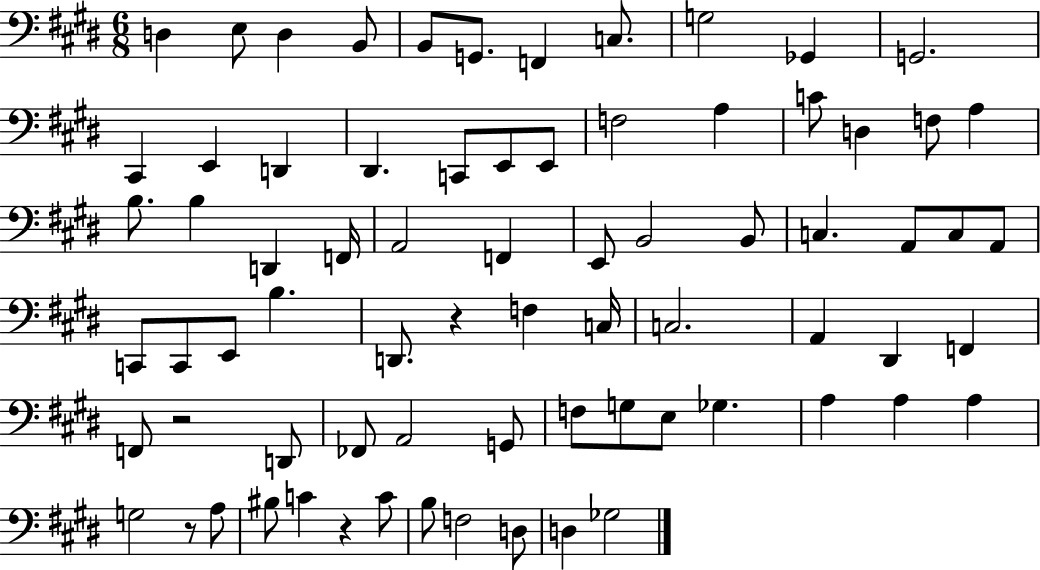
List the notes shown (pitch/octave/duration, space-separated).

D3/q E3/e D3/q B2/e B2/e G2/e. F2/q C3/e. G3/h Gb2/q G2/h. C#2/q E2/q D2/q D#2/q. C2/e E2/e E2/e F3/h A3/q C4/e D3/q F3/e A3/q B3/e. B3/q D2/q F2/s A2/h F2/q E2/e B2/h B2/e C3/q. A2/e C3/e A2/e C2/e C2/e E2/e B3/q. D2/e. R/q F3/q C3/s C3/h. A2/q D#2/q F2/q F2/e R/h D2/e Fb2/e A2/h G2/e F3/e G3/e E3/e Gb3/q. A3/q A3/q A3/q G3/h R/e A3/e B#3/e C4/q R/q C4/e B3/e F3/h D3/e D3/q Gb3/h